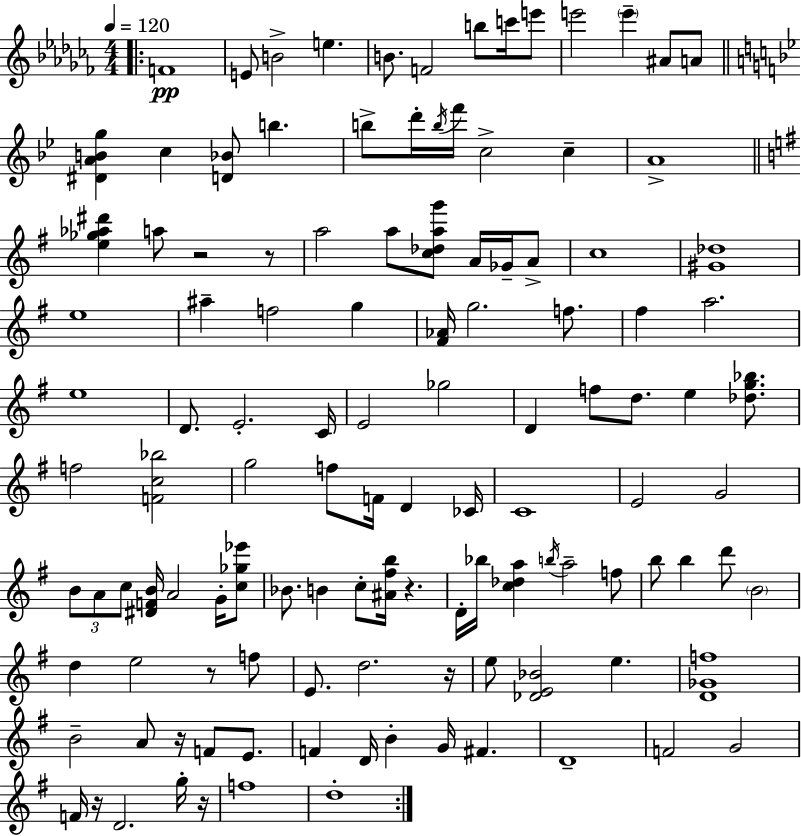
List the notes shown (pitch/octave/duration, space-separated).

F4/w E4/e B4/h E5/q. B4/e. F4/h B5/e C6/s E6/e E6/h E6/q A#4/e A4/e [D#4,A4,B4,G5]/q C5/q [D4,Bb4]/e B5/q. B5/e D6/s {B5/s} F6/s C5/h C5/q A4/w [E5,Gb5,Ab5,D#6]/q A5/e R/h R/e A5/h A5/e [C5,Db5,A5,G6]/e A4/s Gb4/s A4/e C5/w [G#4,Db5]/w E5/w A#5/q F5/h G5/q [F#4,Ab4]/s G5/h. F5/e. F#5/q A5/h. E5/w D4/e. E4/h. C4/s E4/h Gb5/h D4/q F5/e D5/e. E5/q [Db5,G5,Bb5]/e. F5/h [F4,C5,Bb5]/h G5/h F5/e F4/s D4/q Cb4/s C4/w E4/h G4/h 3(B4/e A4/e C5/e) [D#4,F4,B4]/s A4/h G4/s [C5,Gb5,Eb6]/e Bb4/e. B4/q C5/e [A#4,F#5,B5]/s R/q. D4/s Bb5/s [C5,Db5,A5]/q {B5/s} A5/h F5/e B5/e B5/q D6/e B4/h D5/q E5/h R/e F5/e E4/e. D5/h. R/s E5/e [Db4,E4,Bb4]/h E5/q. [D4,Gb4,F5]/w B4/h A4/e R/s F4/e E4/e. F4/q D4/s B4/q G4/s F#4/q. D4/w F4/h G4/h F4/s R/s D4/h. G5/s R/s F5/w D5/w